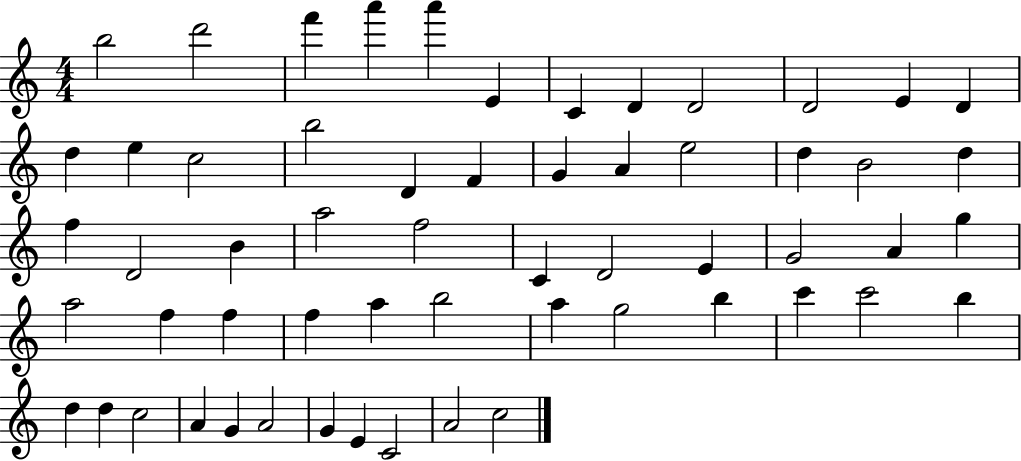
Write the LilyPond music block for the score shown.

{
  \clef treble
  \numericTimeSignature
  \time 4/4
  \key c \major
  b''2 d'''2 | f'''4 a'''4 a'''4 e'4 | c'4 d'4 d'2 | d'2 e'4 d'4 | \break d''4 e''4 c''2 | b''2 d'4 f'4 | g'4 a'4 e''2 | d''4 b'2 d''4 | \break f''4 d'2 b'4 | a''2 f''2 | c'4 d'2 e'4 | g'2 a'4 g''4 | \break a''2 f''4 f''4 | f''4 a''4 b''2 | a''4 g''2 b''4 | c'''4 c'''2 b''4 | \break d''4 d''4 c''2 | a'4 g'4 a'2 | g'4 e'4 c'2 | a'2 c''2 | \break \bar "|."
}